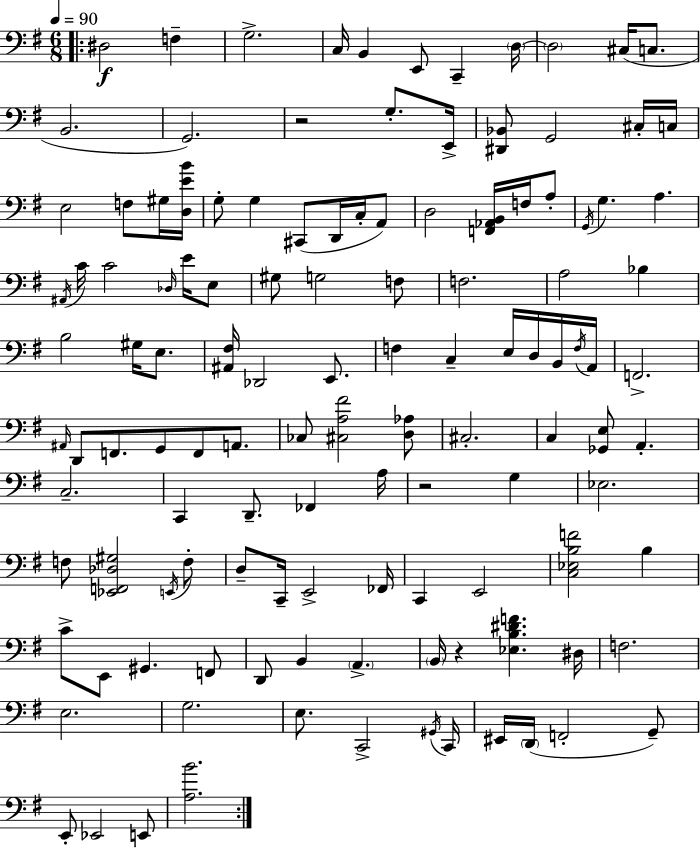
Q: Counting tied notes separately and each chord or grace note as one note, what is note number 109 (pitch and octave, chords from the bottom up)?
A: C2